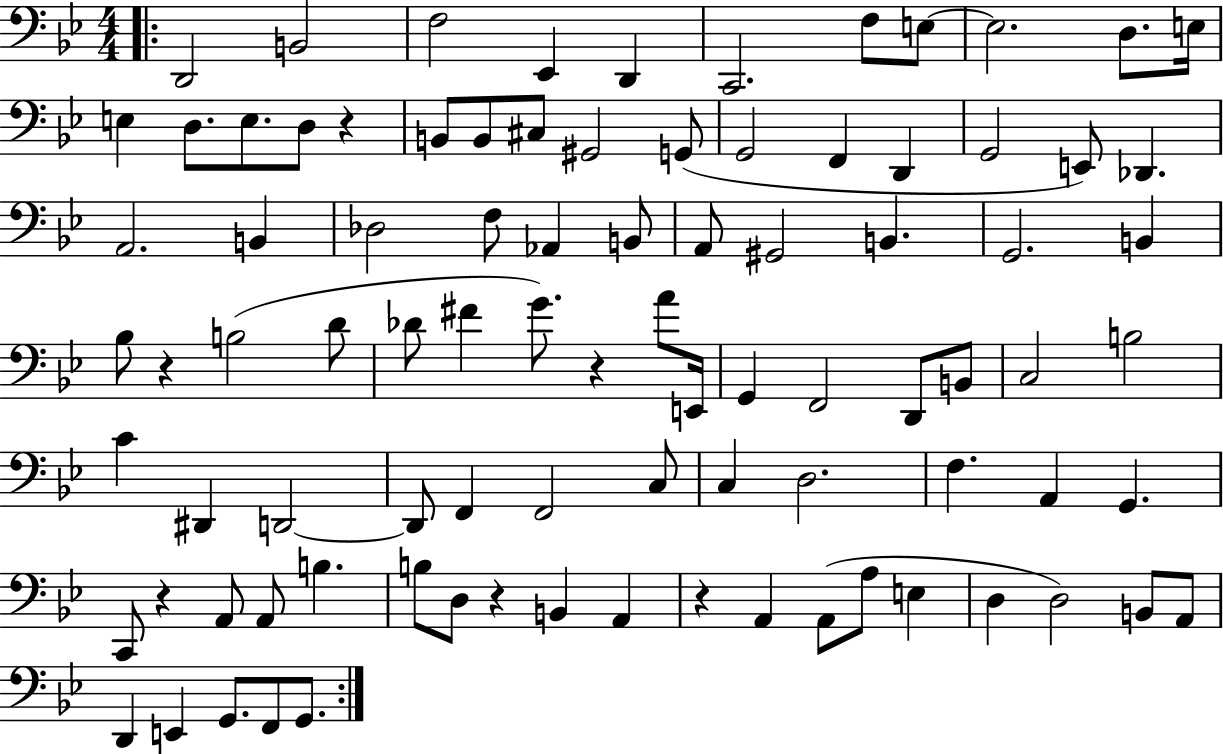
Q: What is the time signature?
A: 4/4